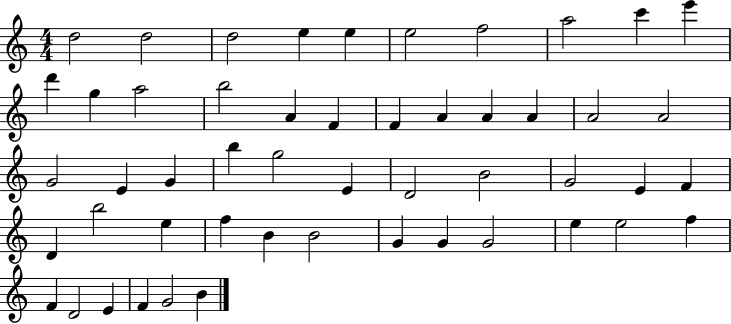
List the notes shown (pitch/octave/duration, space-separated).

D5/h D5/h D5/h E5/q E5/q E5/h F5/h A5/h C6/q E6/q D6/q G5/q A5/h B5/h A4/q F4/q F4/q A4/q A4/q A4/q A4/h A4/h G4/h E4/q G4/q B5/q G5/h E4/q D4/h B4/h G4/h E4/q F4/q D4/q B5/h E5/q F5/q B4/q B4/h G4/q G4/q G4/h E5/q E5/h F5/q F4/q D4/h E4/q F4/q G4/h B4/q